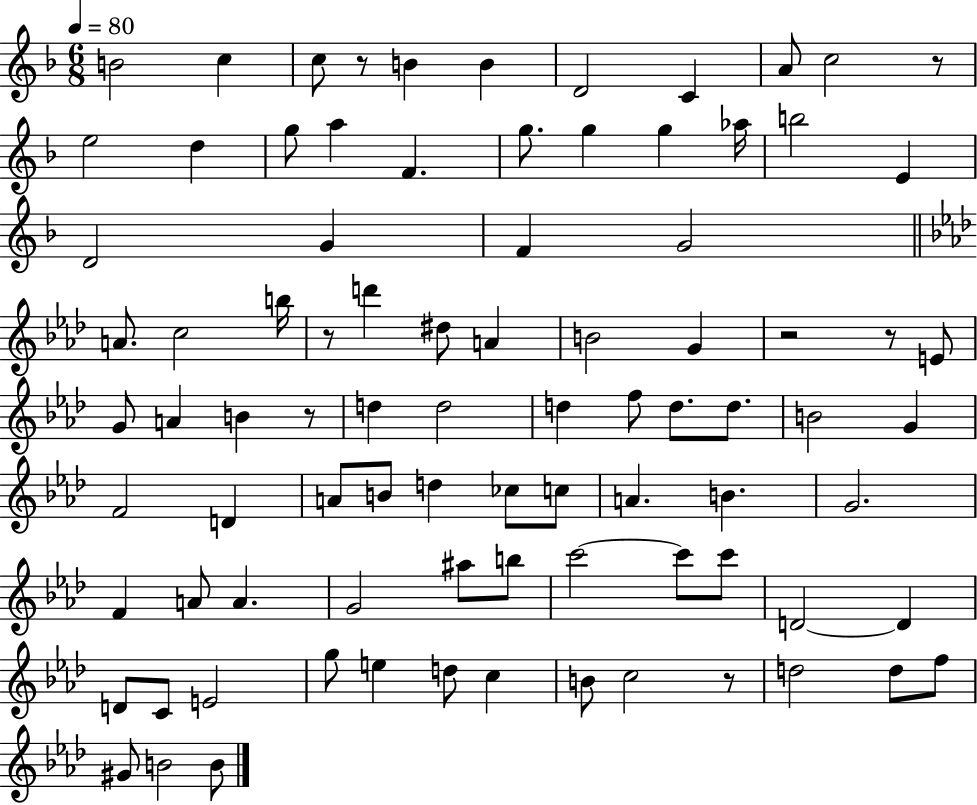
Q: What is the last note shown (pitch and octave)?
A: B4